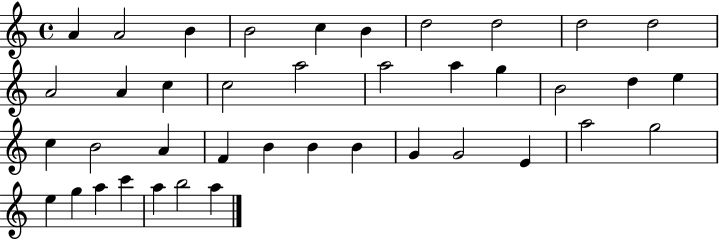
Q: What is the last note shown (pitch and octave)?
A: A5